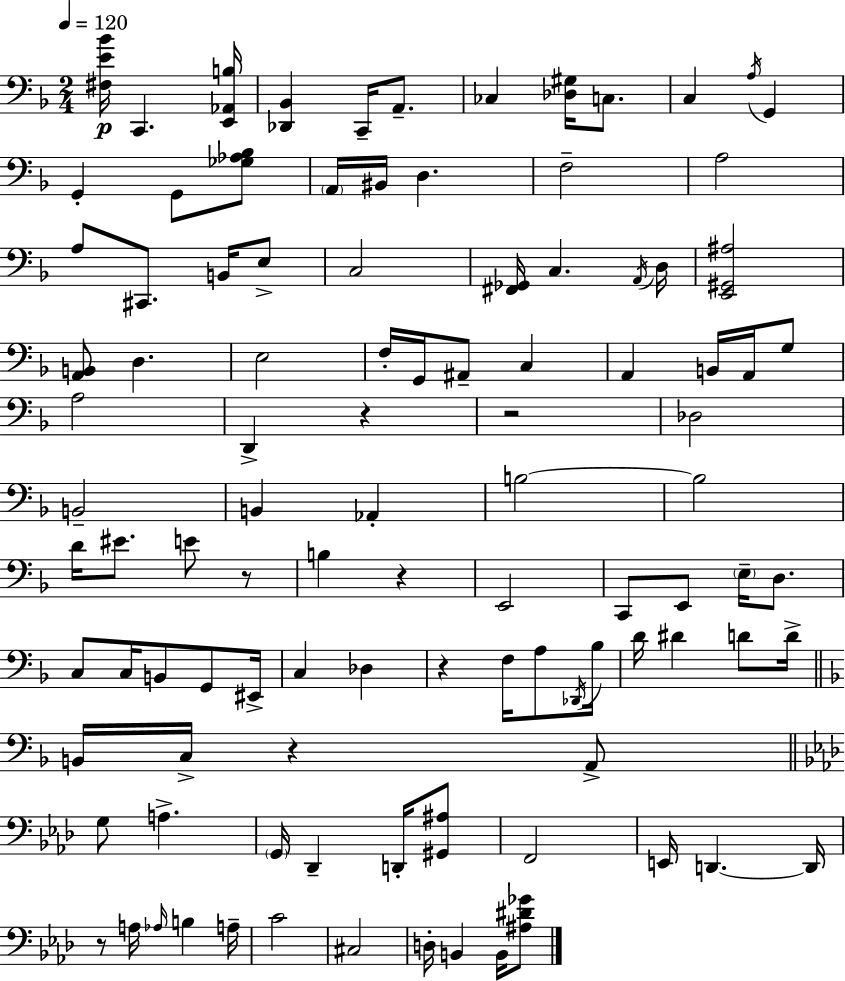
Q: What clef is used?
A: bass